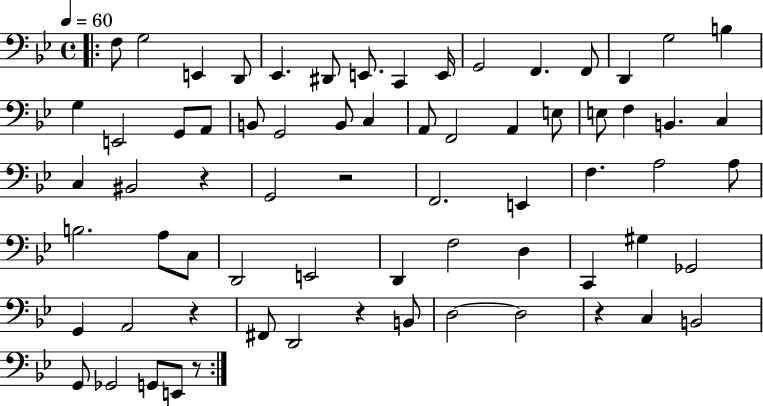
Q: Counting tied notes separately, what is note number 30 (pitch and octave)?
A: B2